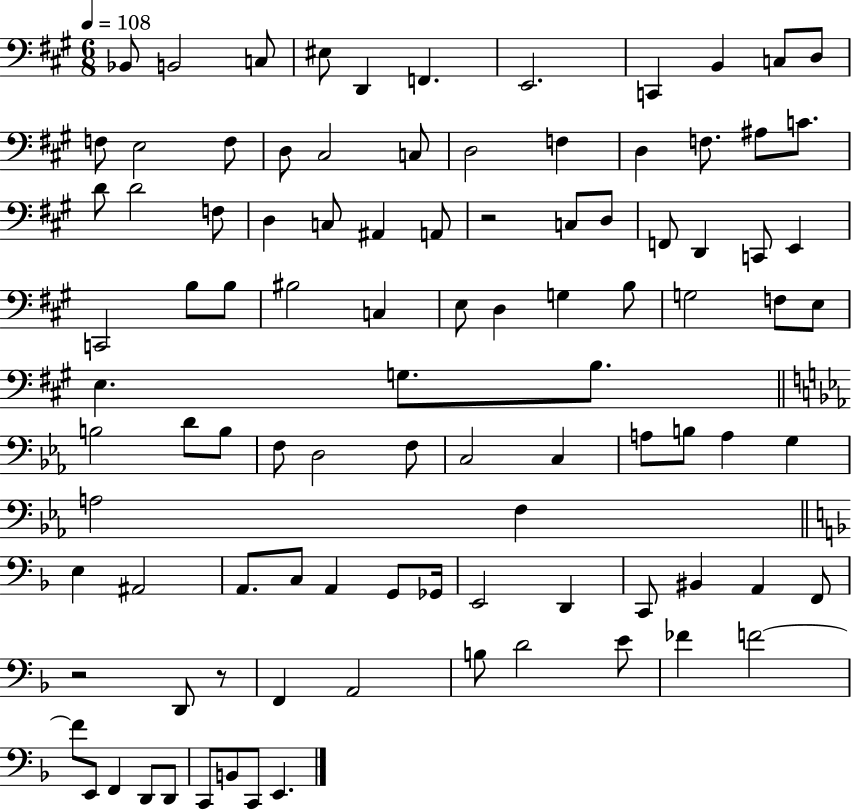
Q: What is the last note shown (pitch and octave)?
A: E2